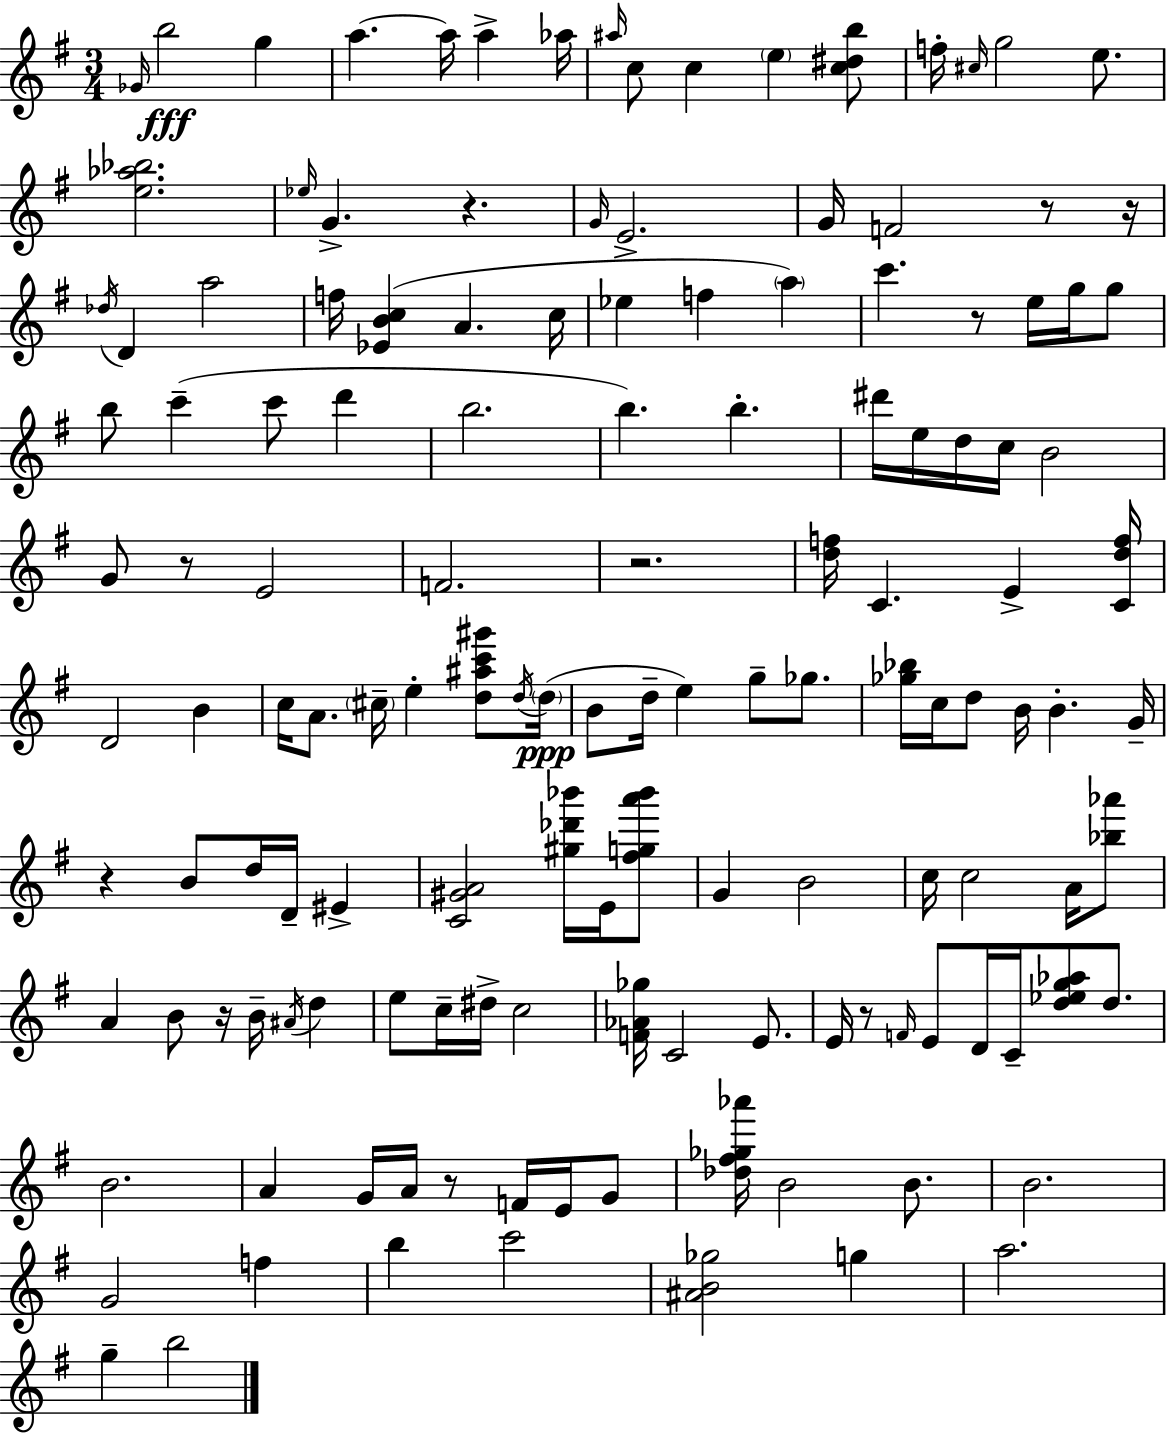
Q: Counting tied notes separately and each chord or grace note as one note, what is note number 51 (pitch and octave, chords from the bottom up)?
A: E4